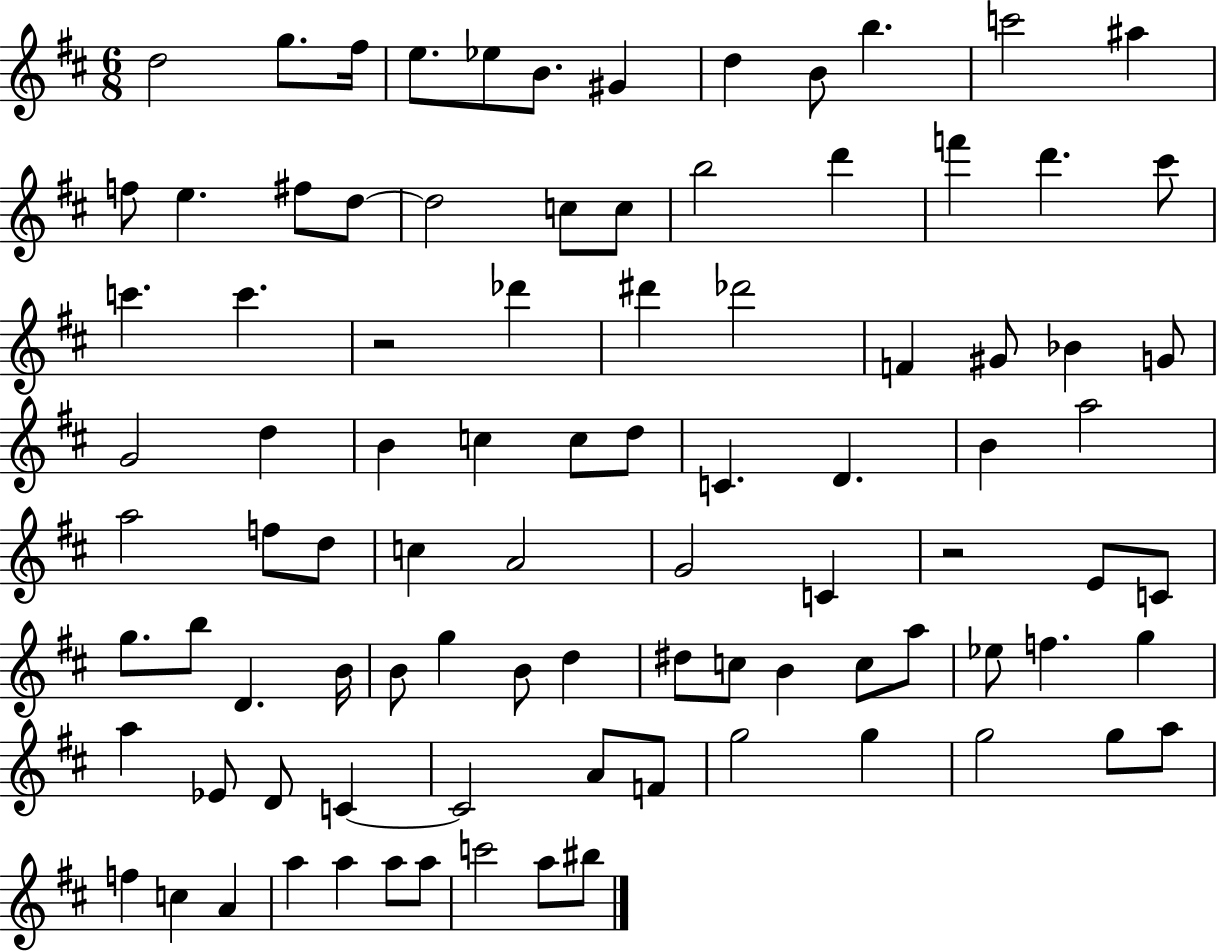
X:1
T:
M:6/8
L:1/8
K:D
d4 g3/2 f/2 | e3/2 _e B3/2 ^G2 | d2 B b3 | =c'4 ^a2 |
=f e3 ^f d- | d4 =c =c | b4 d'2 | =f'2 d'3 c' |
=c'3 =c'3 | z4 _d'2 | ^d'2 _d'4 | =F2 ^G _B2 =G |
G4 d2 | B2 =c2 =c d | =C3 D3 | B2 a4 |
a4 =f d | =c2 A4 | G4 =C2 | z4 E =C |
g3/2 b D3 B/2 | B g2 B d2 | ^d =c B2 =c a | _e =f3 g2 |
a2 _E D =C2- | =C4 A =F | g4 g2 | g4 g a |
=f2 =c2 A2 | a2 a2 a a | =c'4 a ^b |]